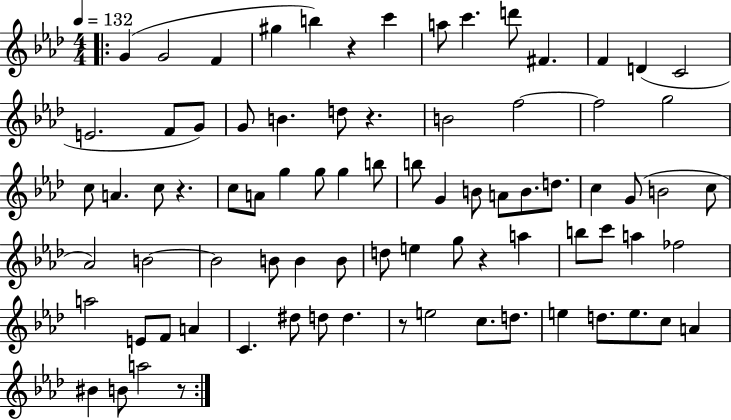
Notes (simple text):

G4/q G4/h F4/q G#5/q B5/q R/q C6/q A5/e C6/q. D6/e F#4/q. F4/q D4/q C4/h E4/h. F4/e G4/e G4/e B4/q. D5/e R/q. B4/h F5/h F5/h G5/h C5/e A4/q. C5/e R/q. C5/e A4/e G5/q G5/e G5/q B5/e B5/e G4/q B4/e A4/e B4/e. D5/e. C5/q G4/e B4/h C5/e Ab4/h B4/h B4/h B4/e B4/q B4/e D5/e E5/q G5/e R/q A5/q B5/e C6/e A5/q Fb5/h A5/h E4/e F4/e A4/q C4/q. D#5/e D5/e D5/q. R/e E5/h C5/e. D5/e. E5/q D5/e. E5/e. C5/e A4/q B#4/q B4/e A5/h R/e